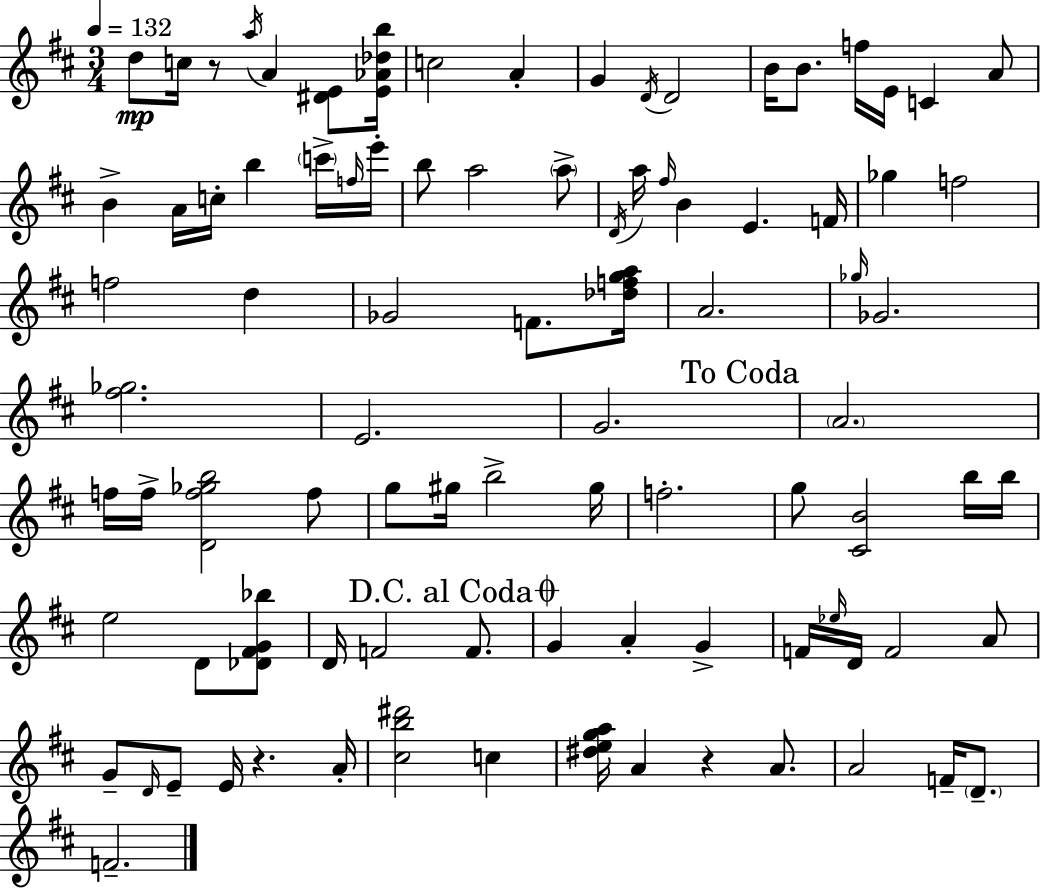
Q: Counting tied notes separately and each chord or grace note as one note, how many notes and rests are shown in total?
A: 91